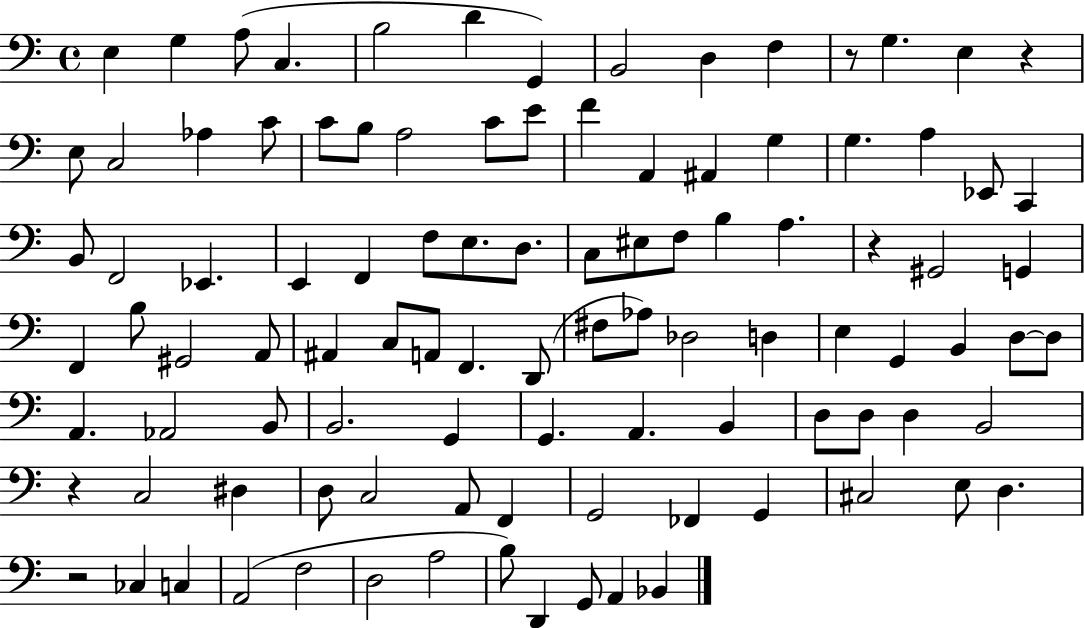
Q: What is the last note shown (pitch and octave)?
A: Bb2